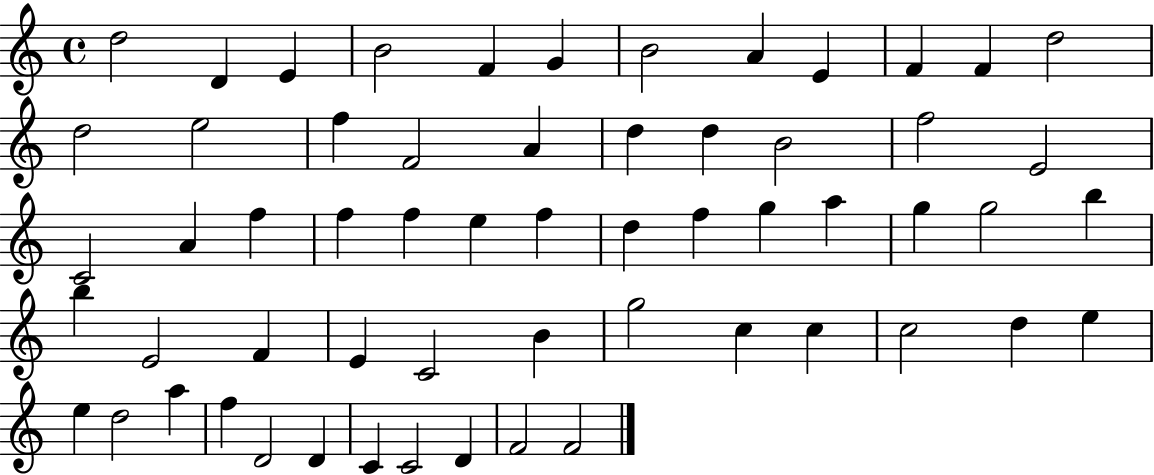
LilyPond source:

{
  \clef treble
  \time 4/4
  \defaultTimeSignature
  \key c \major
  d''2 d'4 e'4 | b'2 f'4 g'4 | b'2 a'4 e'4 | f'4 f'4 d''2 | \break d''2 e''2 | f''4 f'2 a'4 | d''4 d''4 b'2 | f''2 e'2 | \break c'2 a'4 f''4 | f''4 f''4 e''4 f''4 | d''4 f''4 g''4 a''4 | g''4 g''2 b''4 | \break b''4 e'2 f'4 | e'4 c'2 b'4 | g''2 c''4 c''4 | c''2 d''4 e''4 | \break e''4 d''2 a''4 | f''4 d'2 d'4 | c'4 c'2 d'4 | f'2 f'2 | \break \bar "|."
}